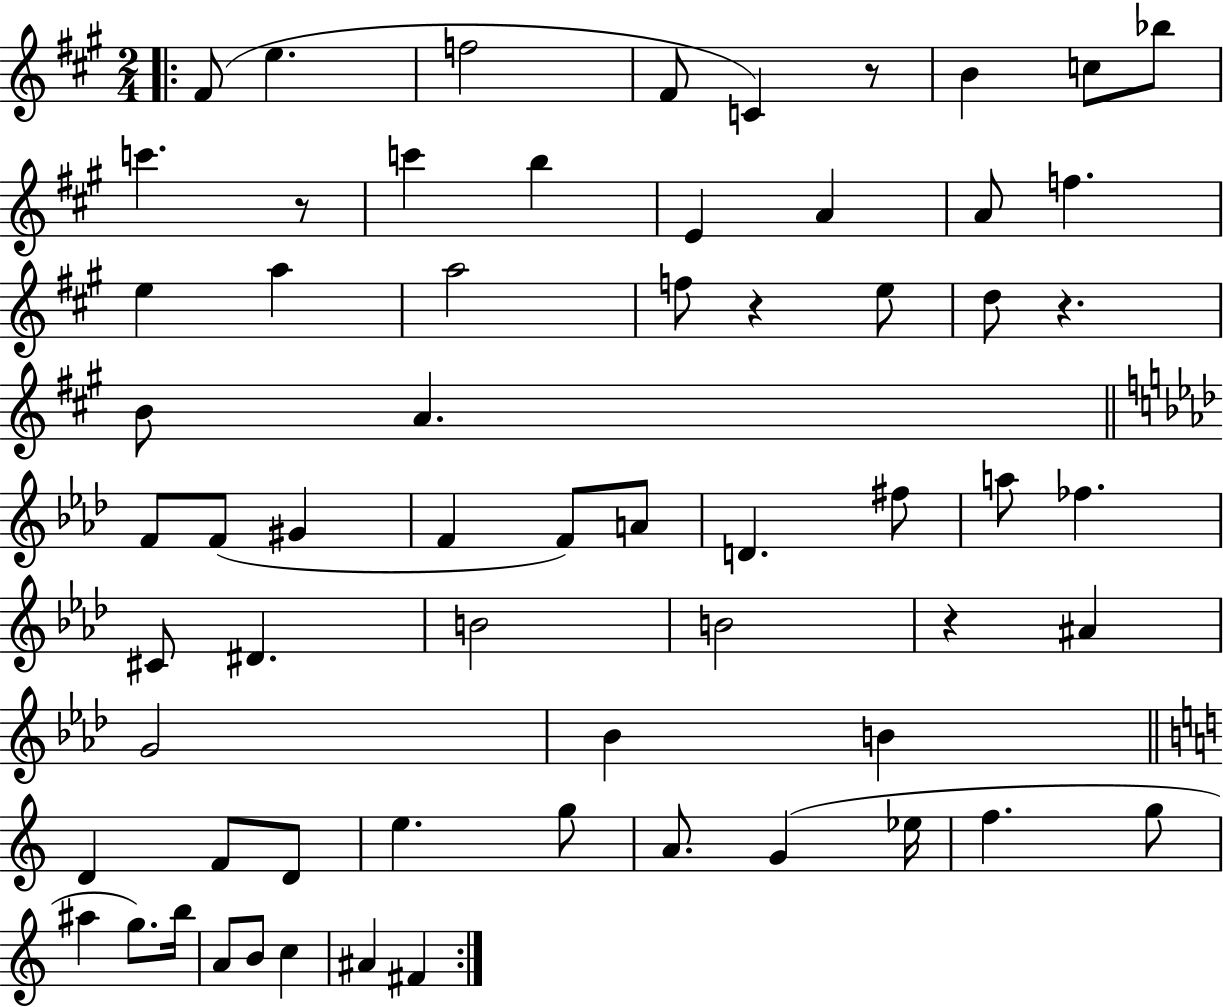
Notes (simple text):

F#4/e E5/q. F5/h F#4/e C4/q R/e B4/q C5/e Bb5/e C6/q. R/e C6/q B5/q E4/q A4/q A4/e F5/q. E5/q A5/q A5/h F5/e R/q E5/e D5/e R/q. B4/e A4/q. F4/e F4/e G#4/q F4/q F4/e A4/e D4/q. F#5/e A5/e Fb5/q. C#4/e D#4/q. B4/h B4/h R/q A#4/q G4/h Bb4/q B4/q D4/q F4/e D4/e E5/q. G5/e A4/e. G4/q Eb5/s F5/q. G5/e A#5/q G5/e. B5/s A4/e B4/e C5/q A#4/q F#4/q